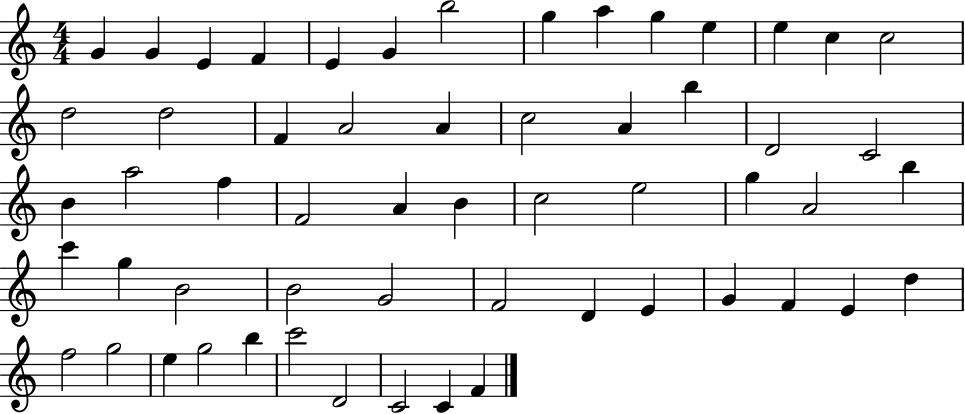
G4/q G4/q E4/q F4/q E4/q G4/q B5/h G5/q A5/q G5/q E5/q E5/q C5/q C5/h D5/h D5/h F4/q A4/h A4/q C5/h A4/q B5/q D4/h C4/h B4/q A5/h F5/q F4/h A4/q B4/q C5/h E5/h G5/q A4/h B5/q C6/q G5/q B4/h B4/h G4/h F4/h D4/q E4/q G4/q F4/q E4/q D5/q F5/h G5/h E5/q G5/h B5/q C6/h D4/h C4/h C4/q F4/q